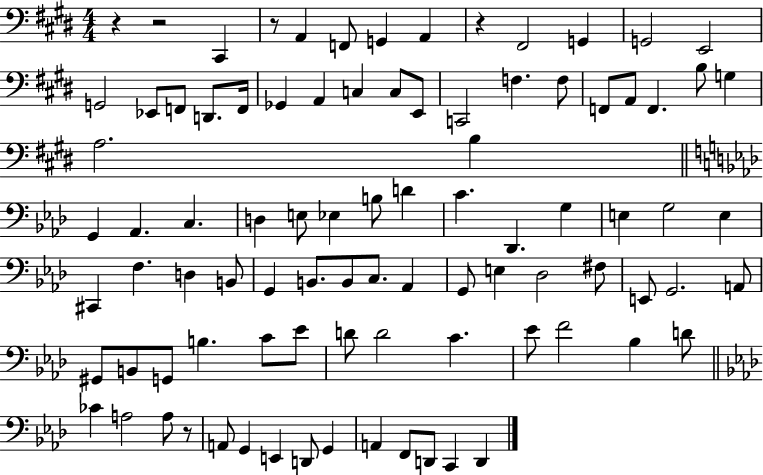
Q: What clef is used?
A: bass